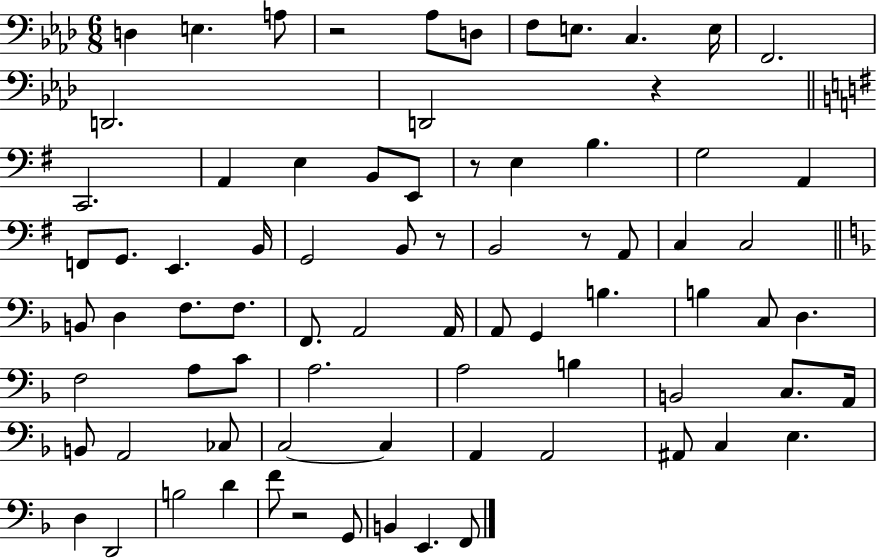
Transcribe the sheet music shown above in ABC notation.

X:1
T:
M:6/8
L:1/8
K:Ab clef=bass
=D,2 =E,3 =A, | z4 A, =D, | F, =E,3/2 C,3 =E,/2 | F,,6 |
=D,,6 | =D,,4 z2 ||
K:G clef=bass
C,,6 | A,,2 E,2 B,, E,, | z E,2 B,3 | G,4 A,,2 |
=F,, G,,3/2 E,,3 B,,/2 | G,,4 B,, z | B,,4 z A,, | C,2 C,4 ||
K:F clef=bass
=B,, D,2 F,3/2 F,3/2 | F,,3/2 A,,4 A,,/2 | A,, G,,2 =B,3 | =B,2 C, D,3 |
F,4 A, C | A,6 | A,4 =B,2 | =B,,4 C,3/2 A,,/2 |
=B,, A,,4 _C, | C,4- C,2 | A,,2 A,,4 | ^A,, C,2 E,3 |
D,2 D,,4 | =B,4 D2 | F z4 G,, | =B,,2 E,,3 F,, |]